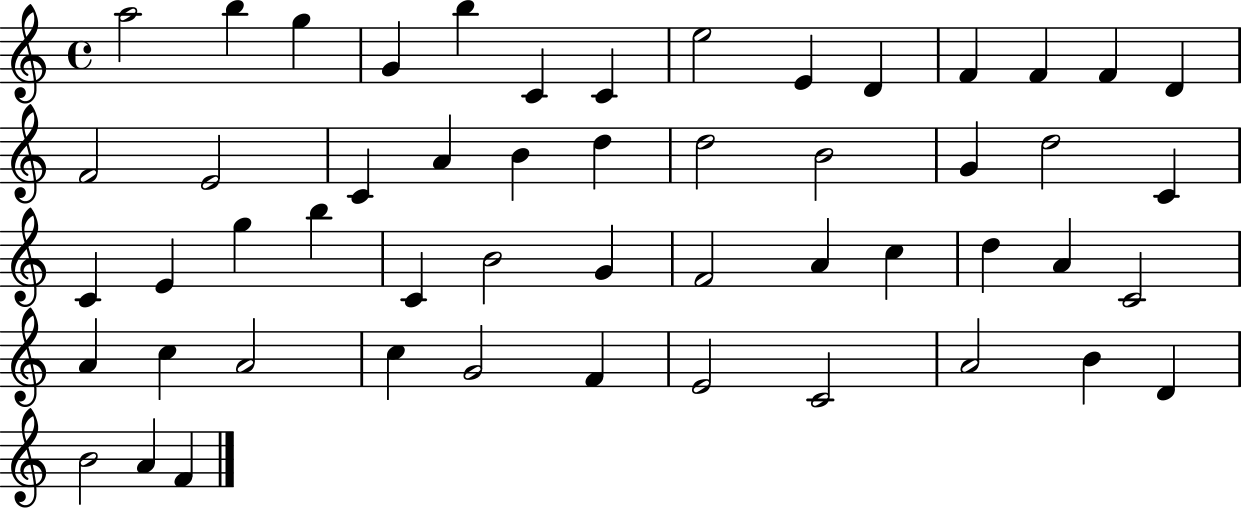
{
  \clef treble
  \time 4/4
  \defaultTimeSignature
  \key c \major
  a''2 b''4 g''4 | g'4 b''4 c'4 c'4 | e''2 e'4 d'4 | f'4 f'4 f'4 d'4 | \break f'2 e'2 | c'4 a'4 b'4 d''4 | d''2 b'2 | g'4 d''2 c'4 | \break c'4 e'4 g''4 b''4 | c'4 b'2 g'4 | f'2 a'4 c''4 | d''4 a'4 c'2 | \break a'4 c''4 a'2 | c''4 g'2 f'4 | e'2 c'2 | a'2 b'4 d'4 | \break b'2 a'4 f'4 | \bar "|."
}